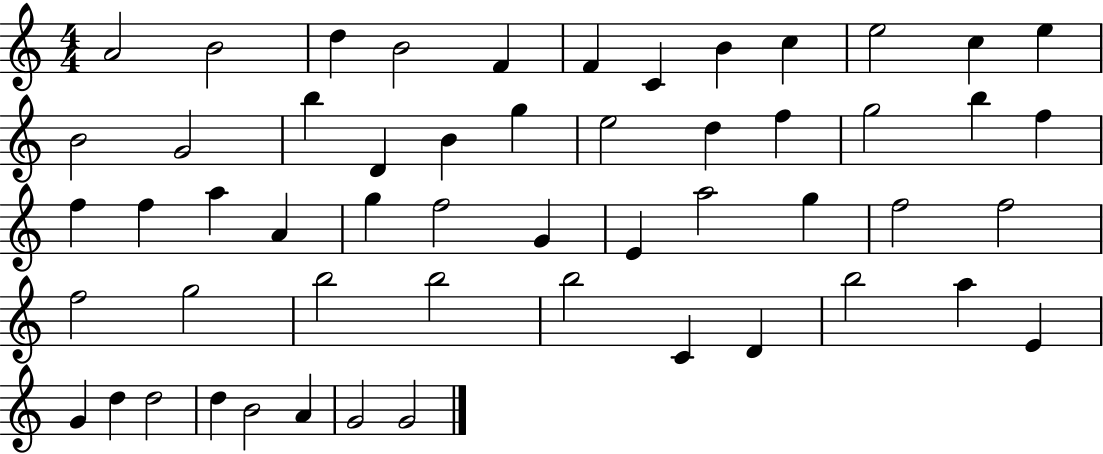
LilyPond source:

{
  \clef treble
  \numericTimeSignature
  \time 4/4
  \key c \major
  a'2 b'2 | d''4 b'2 f'4 | f'4 c'4 b'4 c''4 | e''2 c''4 e''4 | \break b'2 g'2 | b''4 d'4 b'4 g''4 | e''2 d''4 f''4 | g''2 b''4 f''4 | \break f''4 f''4 a''4 a'4 | g''4 f''2 g'4 | e'4 a''2 g''4 | f''2 f''2 | \break f''2 g''2 | b''2 b''2 | b''2 c'4 d'4 | b''2 a''4 e'4 | \break g'4 d''4 d''2 | d''4 b'2 a'4 | g'2 g'2 | \bar "|."
}